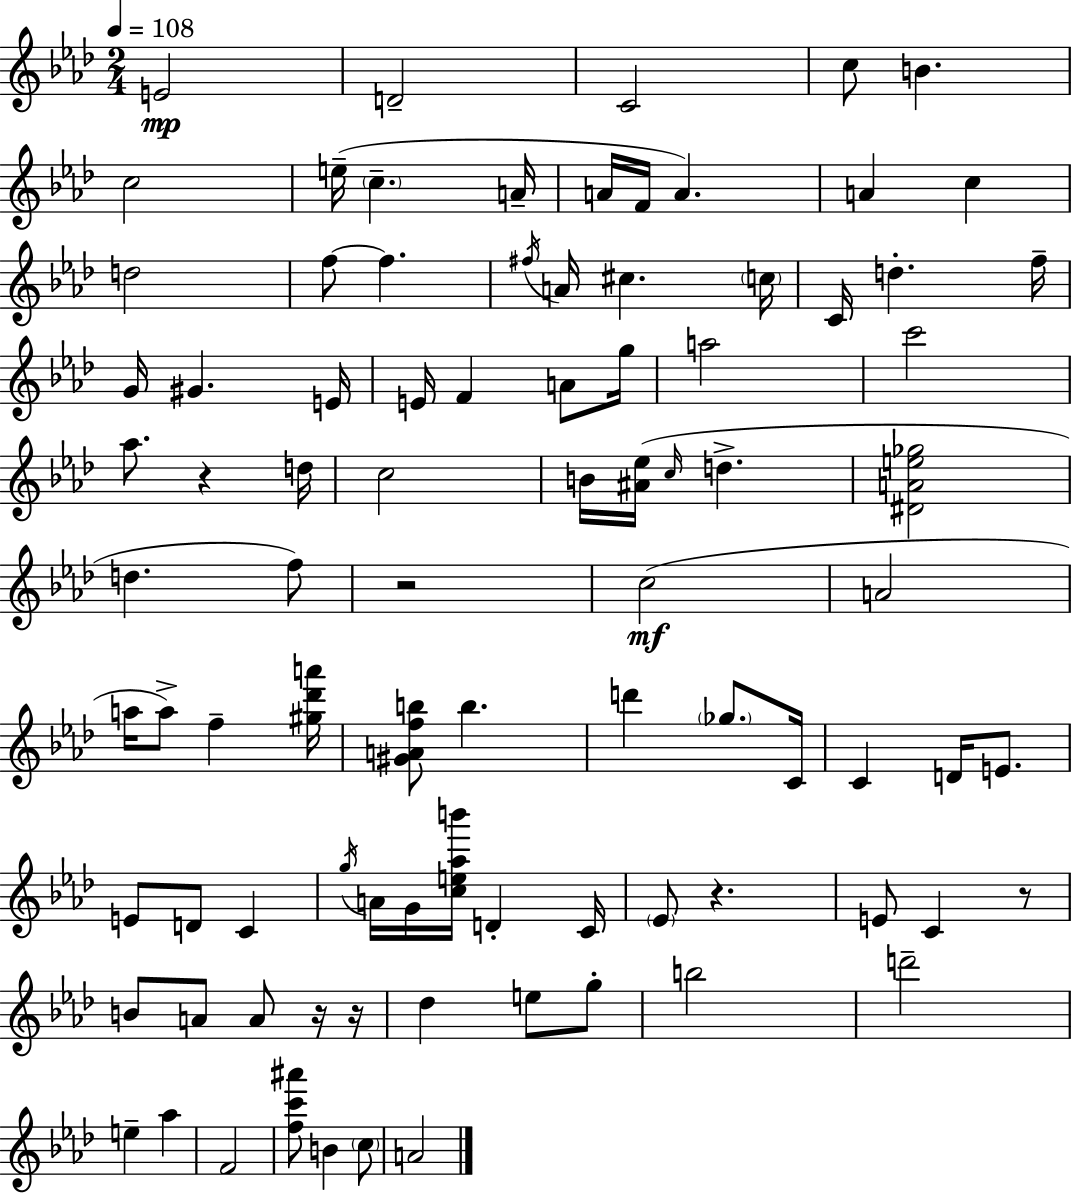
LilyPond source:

{
  \clef treble
  \numericTimeSignature
  \time 2/4
  \key f \minor
  \tempo 4 = 108
  e'2\mp | d'2-- | c'2 | c''8 b'4. | \break c''2 | e''16--( \parenthesize c''4.-- a'16-- | a'16 f'16 a'4.) | a'4 c''4 | \break d''2 | f''8~ f''4. | \acciaccatura { fis''16 } a'16 cis''4. \parenthesize c''16 | c'16 d''4.-. f''16-- | \break g'16 gis'4. e'16 | e'16 f'4 a'8 g''16 | a''2 | c'''2 | \break aes''8. r4 d''16 | c''2 | b'16 <ais' ees''>16( \grace { c''16 } d''4.-> | <dis' a' e'' ges''>2 | \break d''4. f''8) | r2 | c''2(\mf | a'2 | \break a''16 a''8->) f''4-- <gis'' des''' a'''>16 | <gis' a' f'' b''>8 b''4. | d'''4 \parenthesize ges''8. c'16 | c'4 d'16 e'8. | \break e'8 d'8 c'4 | \acciaccatura { g''16 } a'16 g'16 <c'' e'' aes'' b'''>16 d'4-. c'16 | \parenthesize ees'8 r4. | e'8 c'4 r8 | \break b'8 a'8 a'8 r16 r16 | des''4 e''8 g''8-. | b''2 | d'''2-- | \break e''4-- aes''4 | f'2 | <f'' c''' ais'''>8 b'4 \parenthesize c''8 | a'2 | \break \bar "|."
}